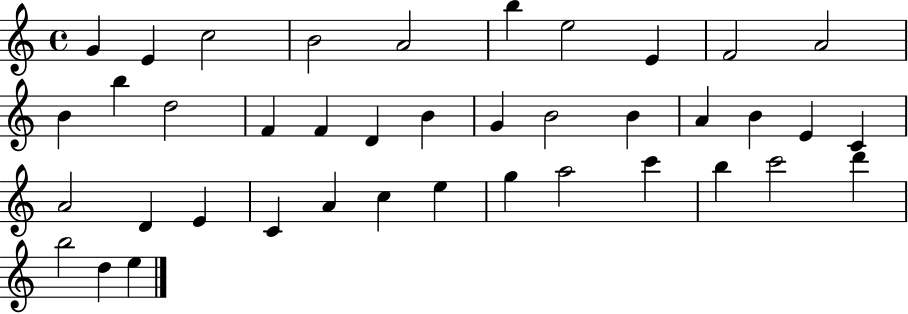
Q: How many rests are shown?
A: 0